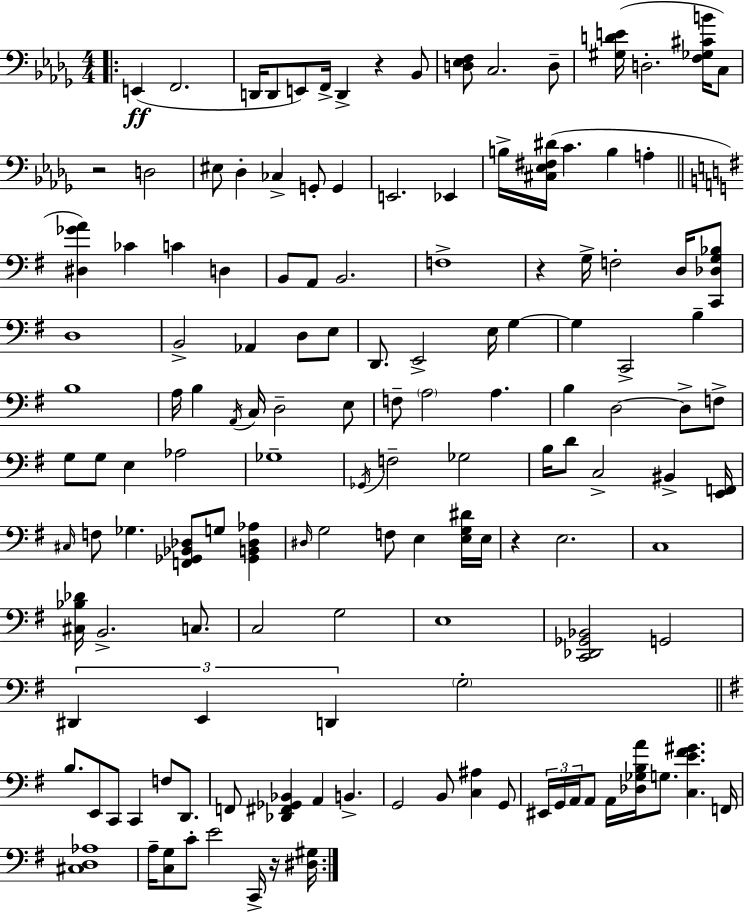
E2/q F2/h. D2/s D2/e E2/e F2/s D2/q R/q Bb2/e [D3,Eb3,F3]/e C3/h. D3/e [G#3,D4,E4]/s D3/h. [F3,Gb3,C#4,B4]/s C3/e R/h D3/h E#3/e Db3/q Cb3/q G2/e G2/q E2/h. Eb2/q B3/s [C#3,Eb3,F#3,D#4]/s C4/q. B3/q A3/q [D#3,Gb4,A4]/q Cb4/q C4/q D3/q B2/e A2/e B2/h. F3/w R/q G3/s F3/h D3/s [C2,Db3,G3,Bb3]/e D3/w B2/h Ab2/q D3/e E3/e D2/e. E2/h E3/s G3/q G3/q C2/h B3/q B3/w A3/s B3/q {A2/s} C3/s D3/h E3/e F3/e A3/h A3/q. B3/q D3/h D3/e F3/e G3/e G3/e E3/q Ab3/h Gb3/w {Gb2/s} F3/h Gb3/h B3/s D4/e C3/h B#2/q [E2,F2]/s {C#3/s} F3/e Gb3/q. [F2,Gb2,Bb2,Db3]/e G3/e [Gb2,B2,Db3,Ab3]/q {D#3/s} G3/h F3/e E3/q [E3,G3,D#4]/s E3/s R/q E3/h. C3/w [C#3,Bb3,Db4]/s B2/h. C3/e. C3/h G3/h E3/w [C2,Db2,Gb2,Bb2]/h G2/h 3(D#2/q E2/q D2/q) G3/h B3/e. E2/e C2/e C2/q F3/e D2/e. F2/e [Db2,F#2,Gb2,Bb2]/q A2/q B2/q. G2/h B2/e [C3,A#3]/q G2/e 3(E#2/s G2/s A2/s) A2/e A2/s [Db3,Gb3,B3,A4]/s G3/e. [C3,E4,F#4,G#4]/q. F2/s [C#3,D3,Ab3]/w A3/s [C3,G3]/e C4/e E4/h C2/s R/s [D#3,G#3]/s